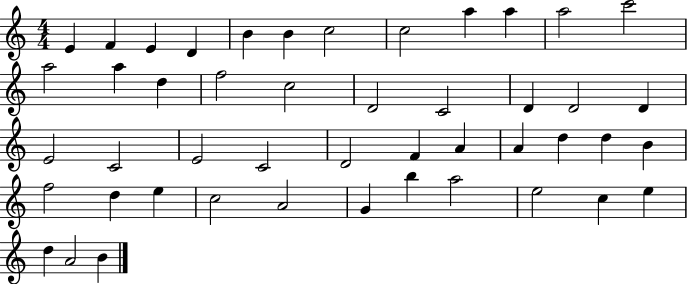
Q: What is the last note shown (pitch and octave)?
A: B4